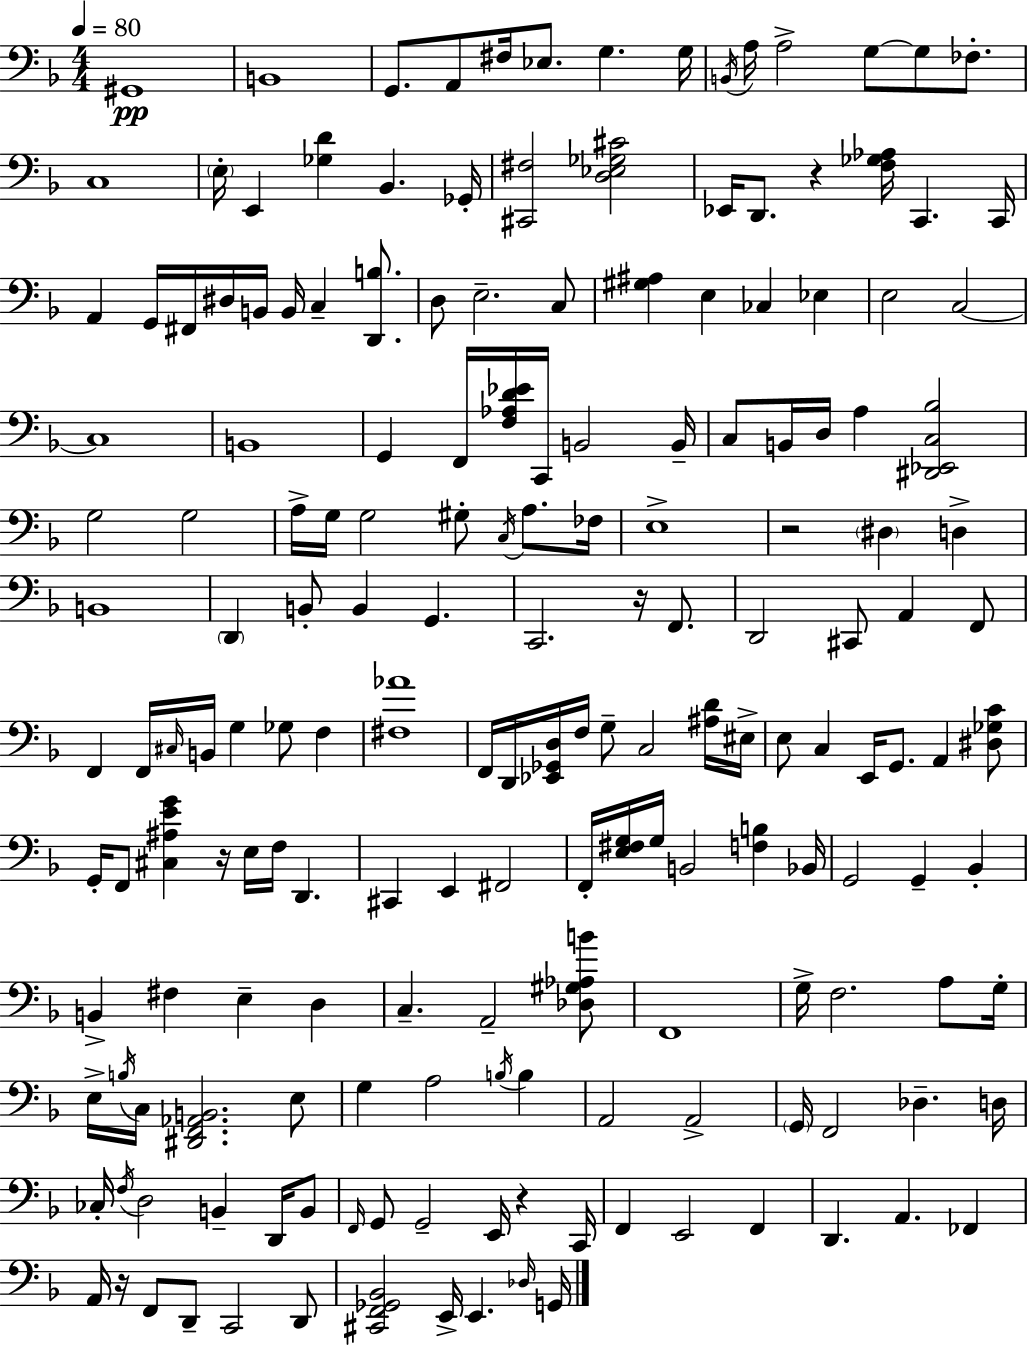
{
  \clef bass
  \numericTimeSignature
  \time 4/4
  \key d \minor
  \tempo 4 = 80
  gis,1\pp | b,1 | g,8. a,8 fis16 ees8. g4. g16 | \acciaccatura { b,16 } a16 a2-> g8~ g8 fes8.-. | \break c1 | \parenthesize e16-. e,4 <ges d'>4 bes,4. ges,16-. | <cis, fis>2 <d ees ges cis'>2 | ees,16 d,8. r4 <f ges aes>16 c,4. c,16 | \break a,4 g,16 fis,16 dis16 b,16 b,16 c4-- <d, b>8. | d8 e2.-- c8 | <gis ais>4 e4 ces4 ees4 | e2 c2~ | \break c1 | b,1 | g,4 f,16 <f aes d' ees'>16 c,16 b,2 b,16-- | c8 b,16 d16 a4 <dis, ees, c bes>2 | \break g2 g2 | a16-> g16 g2 gis8-. \acciaccatura { c16 } a8. fes16 | e1-> | r2 \parenthesize dis4 d4-> | \break b,1 | \parenthesize d,4 b,8-. b,4 g,4. | c,2. r16 f,8. | d,2 cis,8 a,4 f,8 | \break f,4 f,16 \grace { cis16 } b,16 g4 ges8 f4 | <fis aes'>1 | f,16 d,16 <ees, ges, d>16 f16 g8-- c2 <ais d'>16 eis16-> | e8 c4 e,16 g,8. a,4 <dis ges c'>8 | \break g,16-. f,8 <cis ais e' g'>4 r16 e16 f16 d,4. | cis,4 e,4 fis,2 | f,16-. <e fis g>16 g16 b,2 <f b>4 bes,16 | g,2 g,4-- bes,4-. | \break b,4-> fis4 e4-- d4 | c4.-- a,2-- <des gis aes b'>8 | f,1 | g16-> f2. a8 g16-. | \break e16-> \acciaccatura { b16 } c16 <dis, f, aes, b,>2. e8 | g4 a2 \acciaccatura { b16 } b4 | a,2 a,2-> | \parenthesize g,16 f,2 des4.-- d16 | \break ces16-. \acciaccatura { f16 } d2 b,4-- d,16 b,8 | \grace { f,16 } g,8 g,2-- e,16 r4 c,16 | f,4 e,2 f,4 | d,4. a,4. fes,4 | \break a,16 r16 f,8 d,8-- c,2 d,8 | <cis, f, ges, bes,>2 e,16-> e,4. \grace { des16 } g,16 | \bar "|."
}